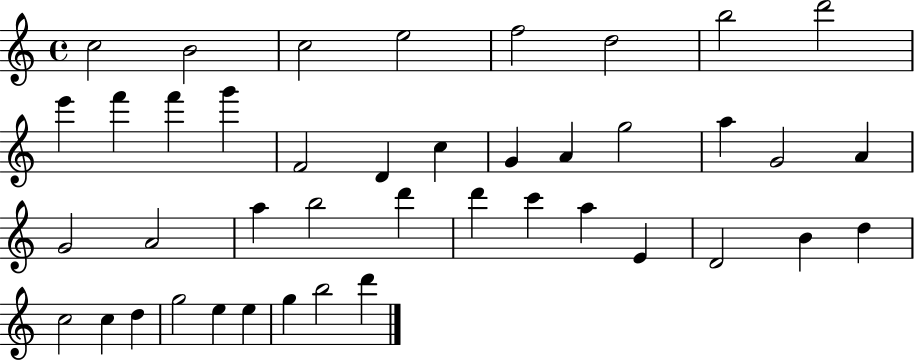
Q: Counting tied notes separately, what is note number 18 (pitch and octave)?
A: G5